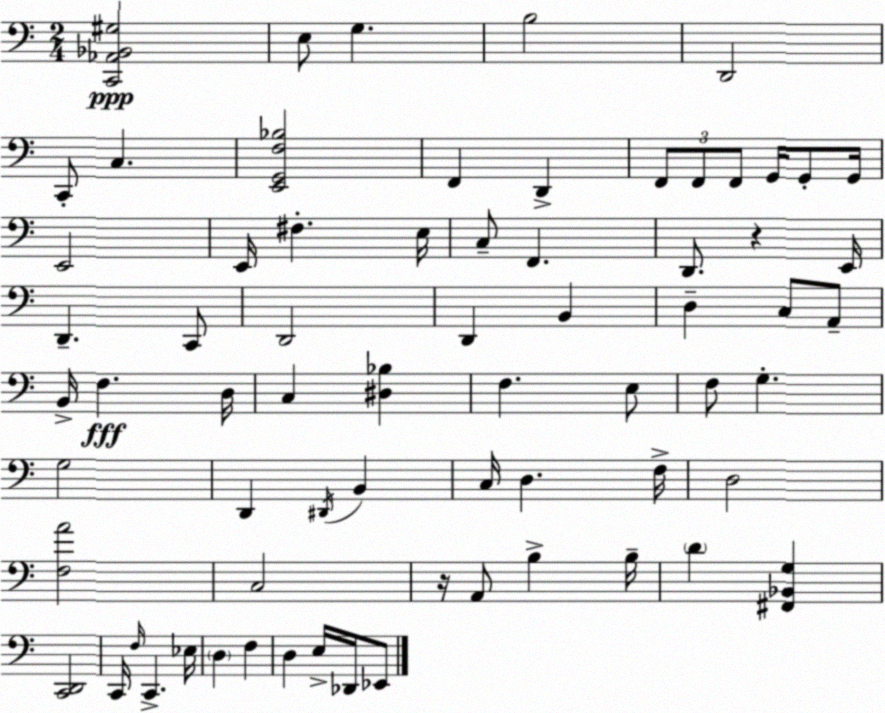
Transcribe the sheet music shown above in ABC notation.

X:1
T:
M:2/4
L:1/8
K:Am clef=bass
!ppp![C,,_A,,_B,,^G,]4 | E, G,3 | B,4 | D,,4 |
.C,, C,3 | [E,,G,,F,_B,]4 | F,,2 !accent!D,,2 | (3F,, F,, F,, G,,/2 .G,, G,,/2 |
E,,4 | E,,/2 .^F,3 E,/2 | !tenuto!C, F,,3 | D,,3/2 z2 E,,/2 |
!tenuto!D,,3 C,, | D,,4 | D,,2 B,,2 | !tenuto!D,2 C, !tenuto!A,, |
!accent!B,,/2 !fff!F,3 D,/2 | C,2 [^D,_B,]2 | F,3 E, | F, .G,3 |
G,4 | D,,2 {/^D,,/2} B,,2 | C,/2 D,3 !accent!F,/2 | D,4 |
[F,A]4 | C,4 | z/2 A,, !accent!B,2 !tenuto!B,/2 | D2 [^F,,_B,,G,]2 |
[C,,D,,]4 | C,,/2 {F,/2} !accent!C,,3 _E,/2 | D,2 F,2 | D,2 !accent!E,/2 _D,,/2 _E,, |]